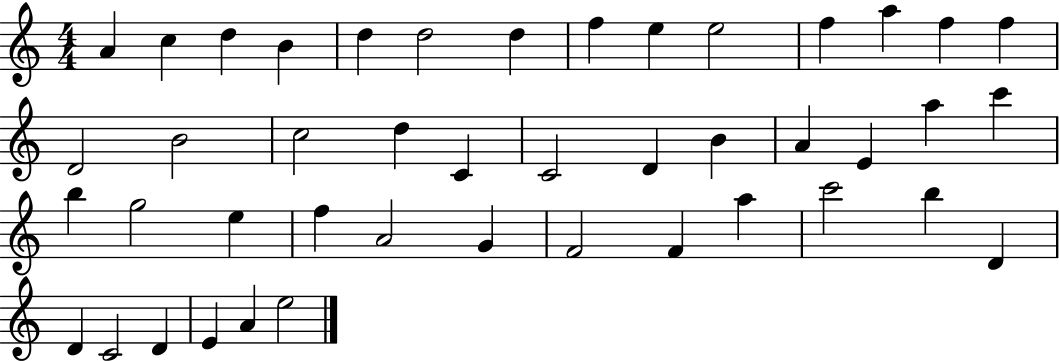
{
  \clef treble
  \numericTimeSignature
  \time 4/4
  \key c \major
  a'4 c''4 d''4 b'4 | d''4 d''2 d''4 | f''4 e''4 e''2 | f''4 a''4 f''4 f''4 | \break d'2 b'2 | c''2 d''4 c'4 | c'2 d'4 b'4 | a'4 e'4 a''4 c'''4 | \break b''4 g''2 e''4 | f''4 a'2 g'4 | f'2 f'4 a''4 | c'''2 b''4 d'4 | \break d'4 c'2 d'4 | e'4 a'4 e''2 | \bar "|."
}